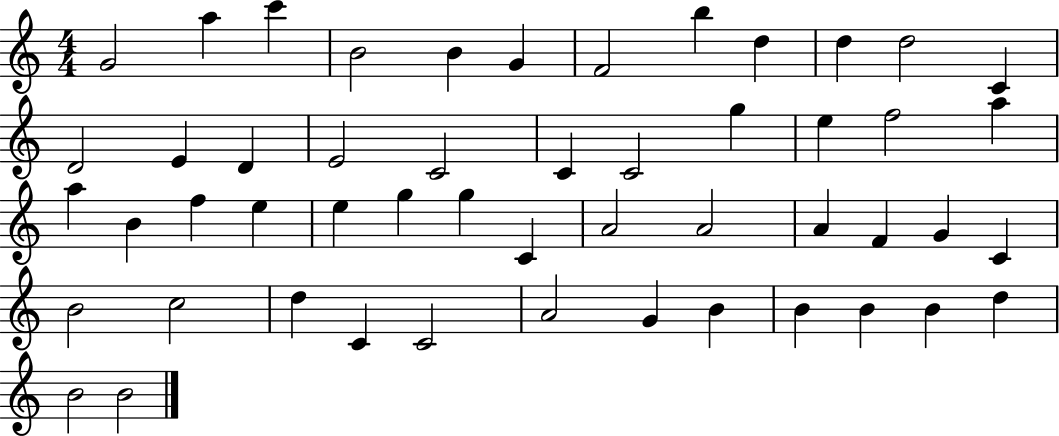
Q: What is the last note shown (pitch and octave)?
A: B4